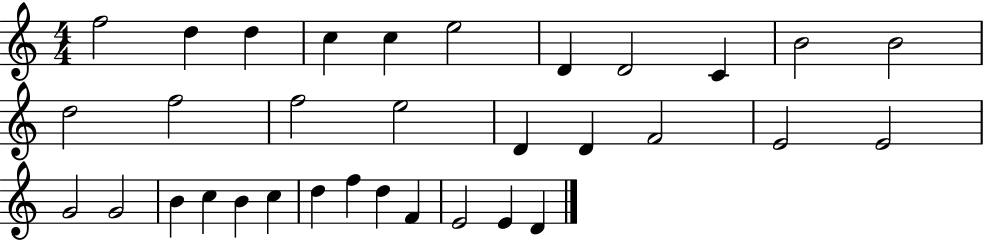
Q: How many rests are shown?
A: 0